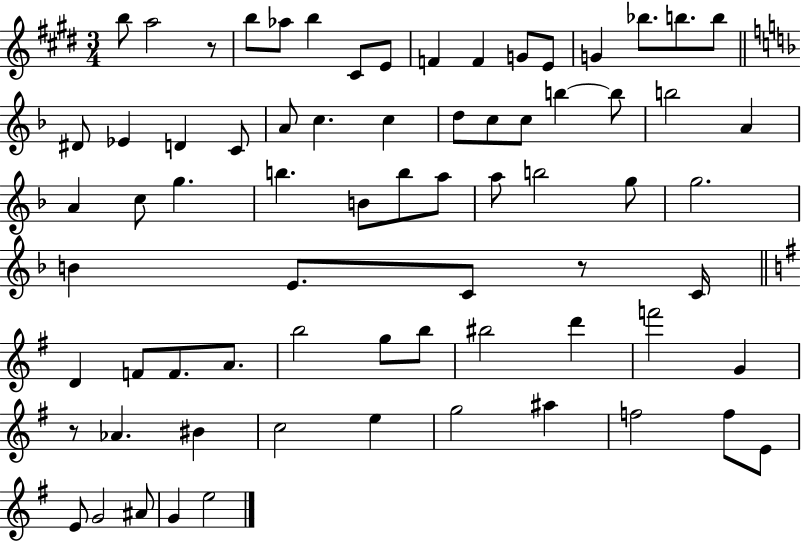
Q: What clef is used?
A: treble